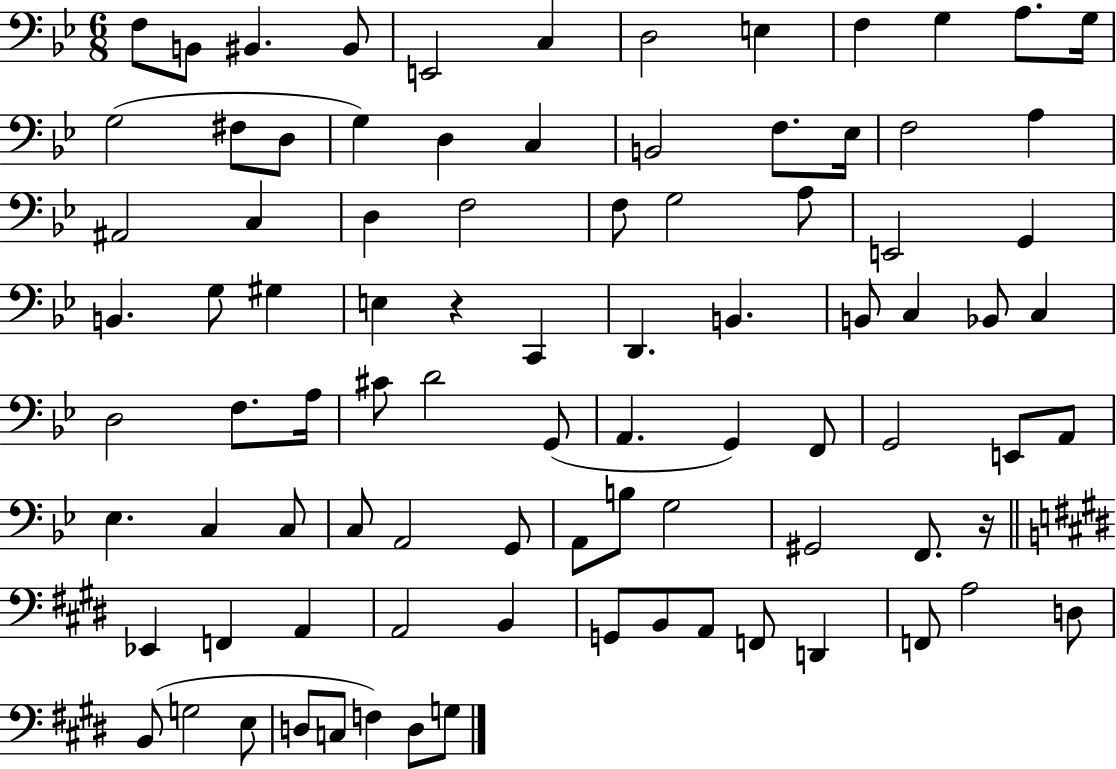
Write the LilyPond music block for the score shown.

{
  \clef bass
  \numericTimeSignature
  \time 6/8
  \key bes \major
  f8 b,8 bis,4. bis,8 | e,2 c4 | d2 e4 | f4 g4 a8. g16 | \break g2( fis8 d8 | g4) d4 c4 | b,2 f8. ees16 | f2 a4 | \break ais,2 c4 | d4 f2 | f8 g2 a8 | e,2 g,4 | \break b,4. g8 gis4 | e4 r4 c,4 | d,4. b,4. | b,8 c4 bes,8 c4 | \break d2 f8. a16 | cis'8 d'2 g,8( | a,4. g,4) f,8 | g,2 e,8 a,8 | \break ees4. c4 c8 | c8 a,2 g,8 | a,8 b8 g2 | gis,2 f,8. r16 | \break \bar "||" \break \key e \major ees,4 f,4 a,4 | a,2 b,4 | g,8 b,8 a,8 f,8 d,4 | f,8 a2 d8 | \break b,8( g2 e8 | d8 c8 f4) d8 g8 | \bar "|."
}